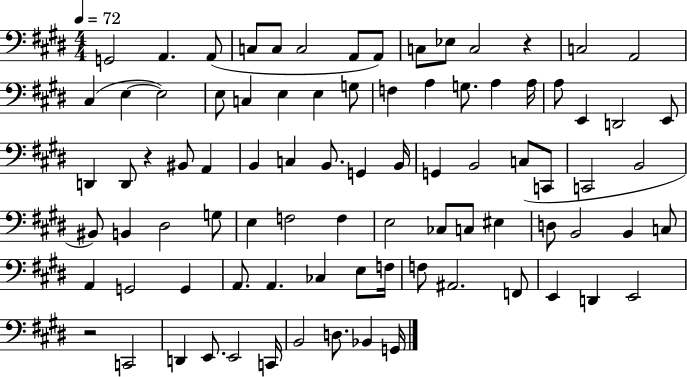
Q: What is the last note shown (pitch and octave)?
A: G2